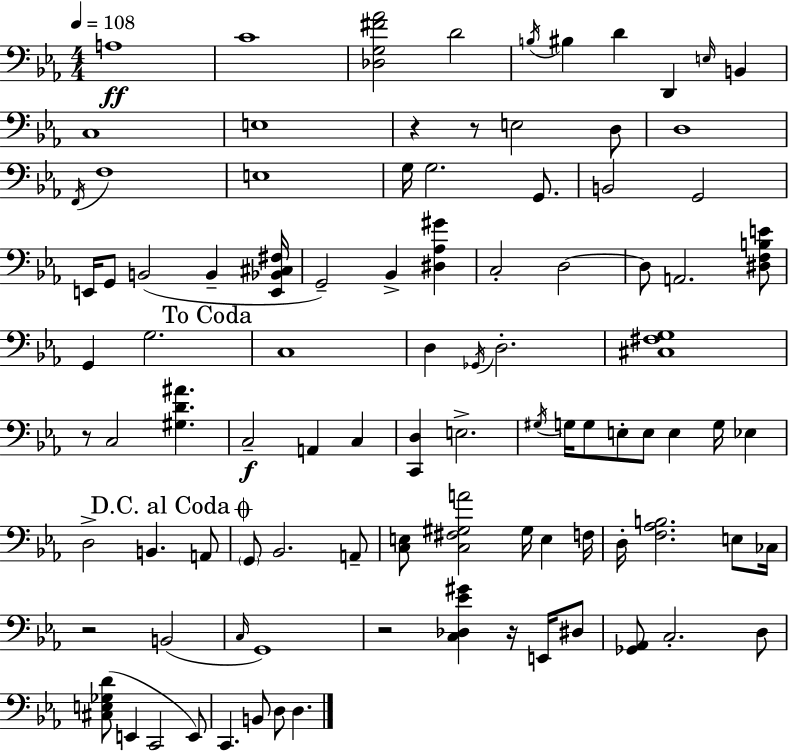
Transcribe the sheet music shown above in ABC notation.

X:1
T:
M:4/4
L:1/8
Q:1/4=108
K:Eb clef=bass
!ff!=A,8 | C8 | [_D,G,^FA]4 =D4 | {/=B,/2} ^B,2 D2 D,,2 {=E,/2} =B,,2 |
C,8 | =E,8 | z2 z =E,4 D, | D,8 |
{/F,,/2} F,8 | =E,8 | G,/2 G,6 G,,3/2 | =B,,4 G,,4 |
=E,,/2 G,, (=B,,4 !tenuto!=B,,2 [=E,,_B,,^C,^F,]/2 | !tenuto!G,,4) !accent!B,,2 [^D,A,^G]2 | .C,4 D,4- | D, =A,,6 [^D,F,=B,=E] |
G,,2 G,6 "^To Coda"| C,8 | D,2 {/_G,,/2} .D,6 | [^C,^F,G,]8 |
z C,4 [^G,D^A]3 | !f!!tenuto!C,4 =A,,2 C,2 | [C,,D,]2 !accent!=E,6 | {/^G,/2} =G,/2 =G, .=E, =E, =E,2 =G,/2 _E,2 |
!accent!D,4 =B,,3 =A,, "^D.C. al Coda"| !coda!G,, B,,6 !tenuto!=A,, | [C,=E,] [C,^F,^G,=A]4 ^G,/2 =E,2 =F,/2 | .D,/2 [F,A,=B,]6 =E, _C,/2 |
z4 (=B,,4 | {C,/2} G,,8) | z4 [C,_D,E^G]2 z/2 =E,,/2 ^D, | [_G,,A,,] .C,6 D, |
([^C,=E,_G,D] =E,,2 =C,,4 =E,,) | C,,3 =B,, D, D,3 |]